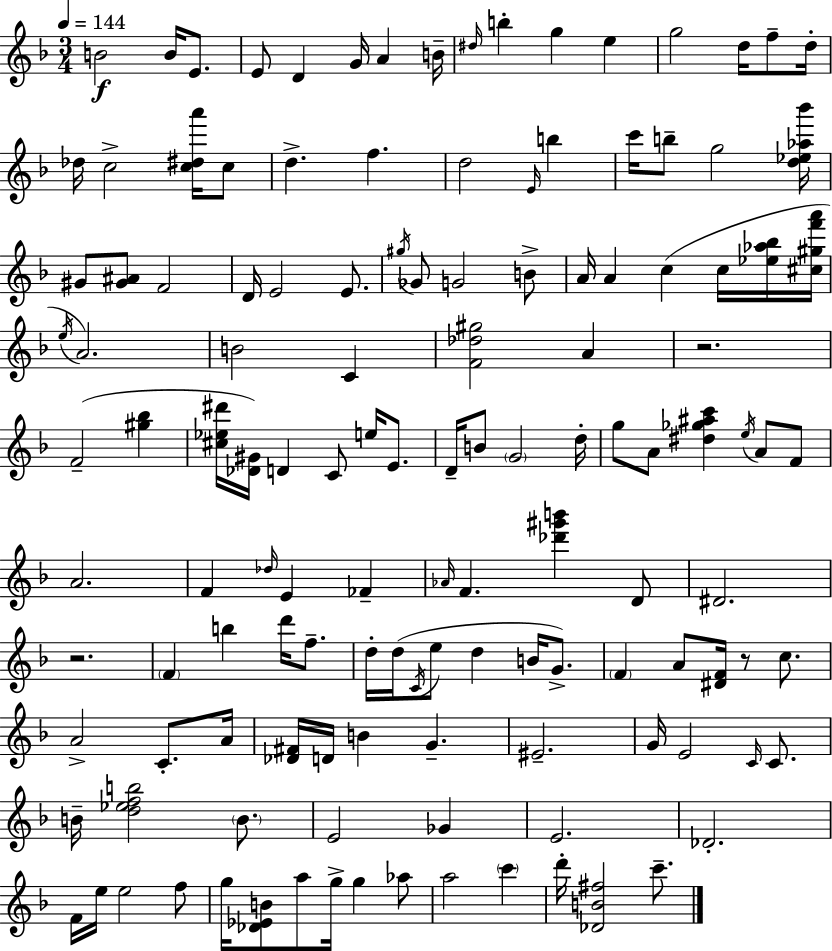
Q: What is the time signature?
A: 3/4